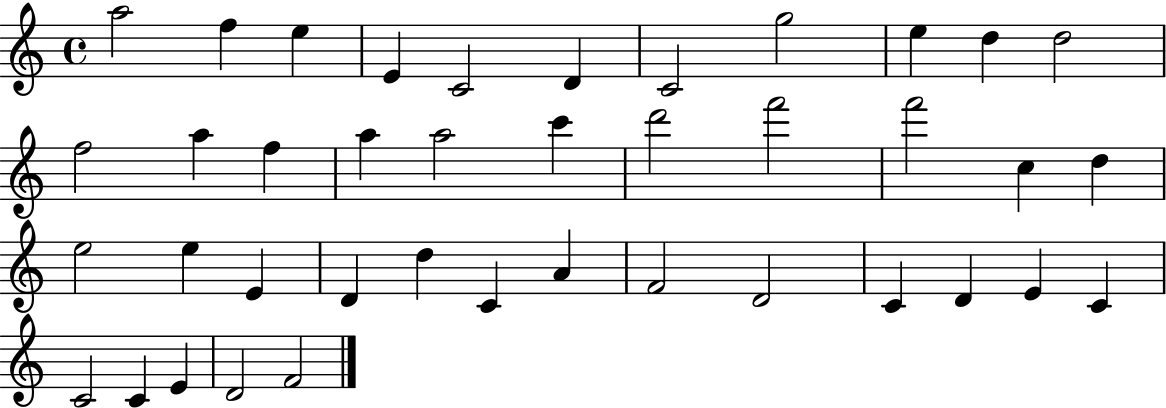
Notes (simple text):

A5/h F5/q E5/q E4/q C4/h D4/q C4/h G5/h E5/q D5/q D5/h F5/h A5/q F5/q A5/q A5/h C6/q D6/h F6/h F6/h C5/q D5/q E5/h E5/q E4/q D4/q D5/q C4/q A4/q F4/h D4/h C4/q D4/q E4/q C4/q C4/h C4/q E4/q D4/h F4/h